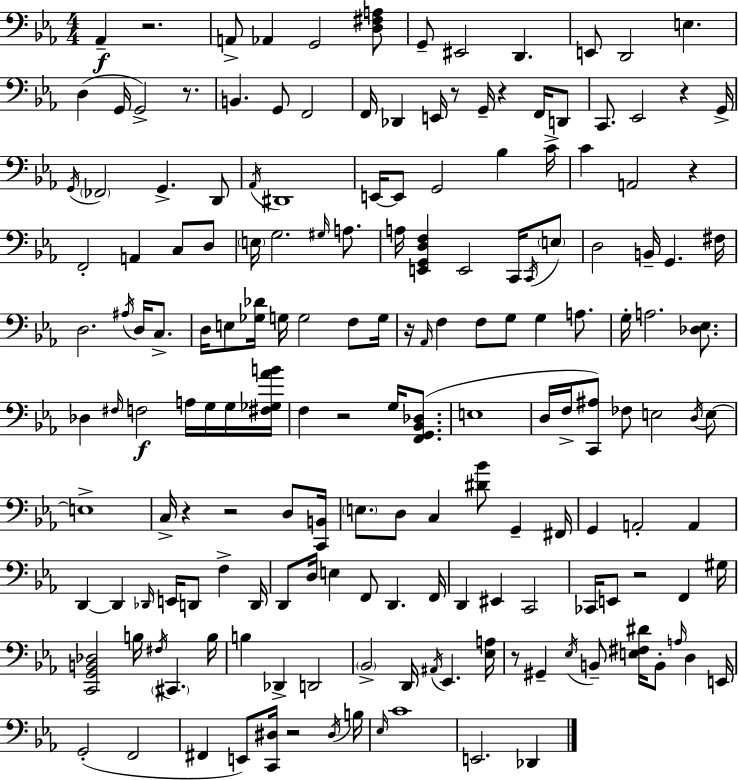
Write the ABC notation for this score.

X:1
T:
M:4/4
L:1/8
K:Eb clef=bass
!f!!tenuto!A,,2 z6 | !accent!=A,, _A,,2 G,,4 [D,^F,=A,] | !tenuto!G,, ^E,,4 D,,3 | =E,, D,,4 =E,3 |
(D,2 G,,/2 !accent!G,,4) z3/2 | =B,,3 G,, F,,4 | F,,/2 _D,,2 =E,,/2 z !tenuto!G,,/2 z2 F,,/2 =D,, | C,,3/2 E,,4 z2 !accent!G,,/2 |
{/G,,/2} _F,,4 !accent!G,,3 D,, | {/A,,/2} ^D,,8 | =E,,/2- =E,, G,,4 B,2 !accent!C/2 | C2 =A,,4 z2 |
.F,,4 =A,,2 C, D, | =E,/2 G,6 {^G,/2} =A,3/2 | =A,/2 [=E,,G,,D,F,]2 =E,,4 C,,/2 {/C,,/2} =E, | D,4 !tenuto!=B,,/2 G,,3 ^F,/2 |
D,6 {/^A,/2} D,/2 !accent!C,3/2 | D,/2 =E, [_G,_D]/2 =G,/2 =G,4 F, =G,/2 | z/2 {A,,/2} F,2 F, G, G,2 =A,3/2 | .G,/2 =A,6 [_D,E,]3/2 |
_D,2 {^F,/2} !f!=F,4 =A,/2 G,/2 G,/2 [^F,_G,_A=B]/2 | F,2 z4 G,/2 ([F,,G,,B,,_D,]3/2 | =E,8 | D,/2 !accent!F,/2 [C,,^A,]) _F, =E,4 {/D,/2} =E,- |
!accent!=E,8 | !accent!C,/2 z2 z4 D, [C,,=B,,]/2 | =E,3/2 D, C,2 [^DB] !tenuto!G,,2 ^F,,/2 | G,,2 .=A,,4 =A,,2 |
D,,2- D,,2 {_D,,/2} =E,,/2 =D,, !accent!F,2 =D,,/2 | D,, D,/2 =E,2 F,, D,,3 F,,/2 | D,,2 ^E,,2 C,,4 | _C,,/2 =E,, z4 F,,2 ^G,/2 |
[C,,G,,=B,,_D,]4 =B,/2 {/^F,/2} ^C,,3 =B,/2 | =B,2 !accent!_D,,2 =D,,4 | !accent!B,,4 D,,/2 {/^A,,/2} E,,3 [E,=A,]/2 | z !tenuto!^G,,2 {/E,/2} !tenuto!=B,, [=E,^F,^D]/2 .=B,, {=A,/2} =D,2 =E,,/2 |
(.G,,4 F,,4 | ^F,,2 =E,,) [C,,^D,]/2 z4 {/^D,/2} =B,/2 | {E,/2} C8 | =E,,6 _D,,2 |]